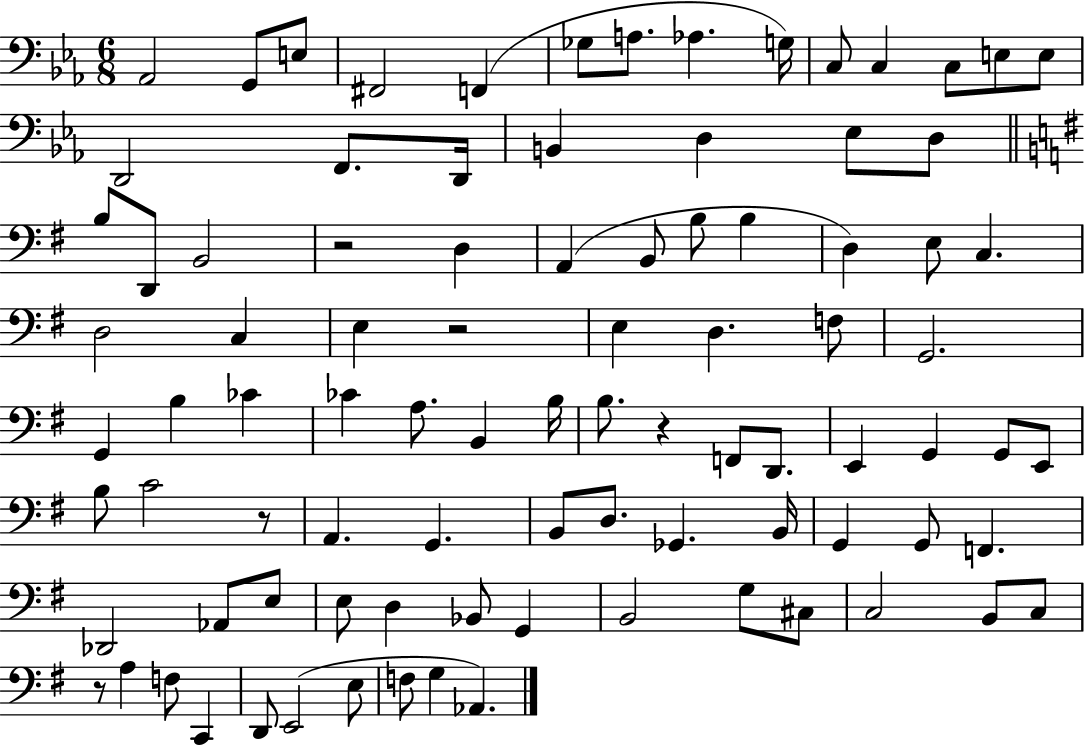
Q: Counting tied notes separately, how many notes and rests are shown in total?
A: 91